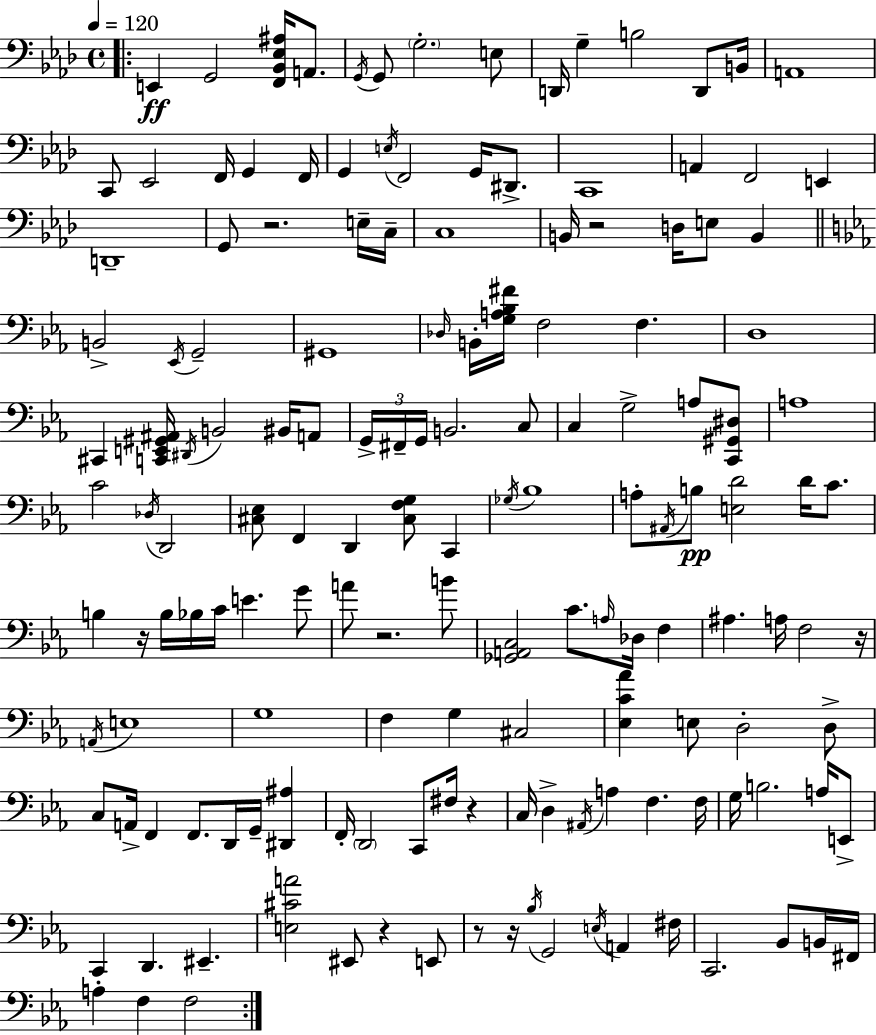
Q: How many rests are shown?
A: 9